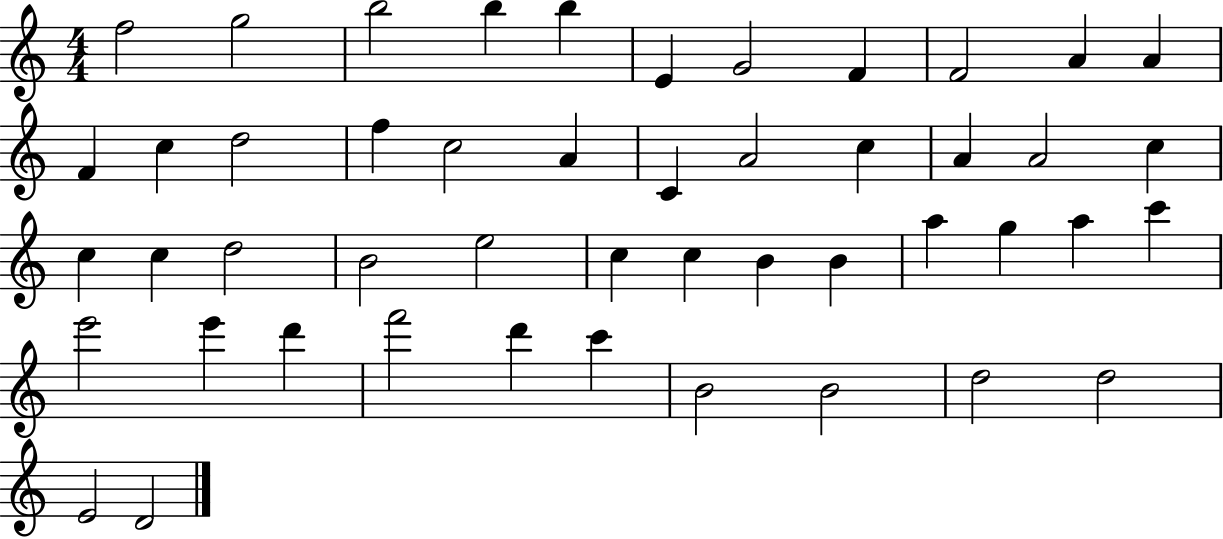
F5/h G5/h B5/h B5/q B5/q E4/q G4/h F4/q F4/h A4/q A4/q F4/q C5/q D5/h F5/q C5/h A4/q C4/q A4/h C5/q A4/q A4/h C5/q C5/q C5/q D5/h B4/h E5/h C5/q C5/q B4/q B4/q A5/q G5/q A5/q C6/q E6/h E6/q D6/q F6/h D6/q C6/q B4/h B4/h D5/h D5/h E4/h D4/h